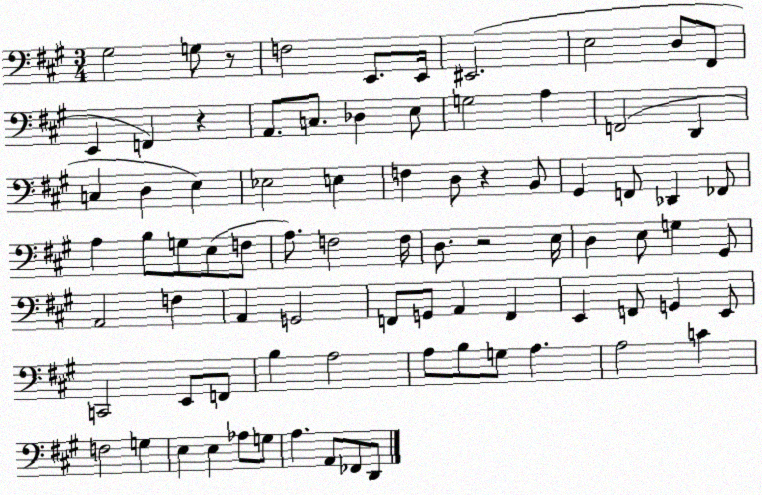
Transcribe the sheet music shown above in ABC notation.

X:1
T:
M:3/4
L:1/8
K:A clef=bass
G,4 =G, z | =F,4 E,,3/2 E,,/2 | (^E,,6 | E,4 D, F,, |
E,,2 =F,,2) z2 | A,,3/2 =C,3/2 _D,2 E, | =G,4 A,2 | (=F,,4 D,,2 |
=C,2 D,2 E,2) | _E,4 =E,2 | =F,2 D, z2 B,, | G,,2 =F,, _D,,2 _F,, |
A,2 B, =G, (E, =F, | A,3/2) =F,4 =F,/2 | D,3/2 z4 E,/2 | D,2 E, =G,2 ^G,, |
A,,4 =F,2 | A,,2 =G,,4 | =F,, =G,, A,,2 =F,,2 | E,,2 =F,, =G,,2 E,, |
=C,,4 E,, =F,, | B,2 A,4 | A, B, =G, A,3 | A,4 =C2 |
=F,4 =G,2 | E,2 E,2 _A, =G, | A,3 A,, _F,, D,, |]